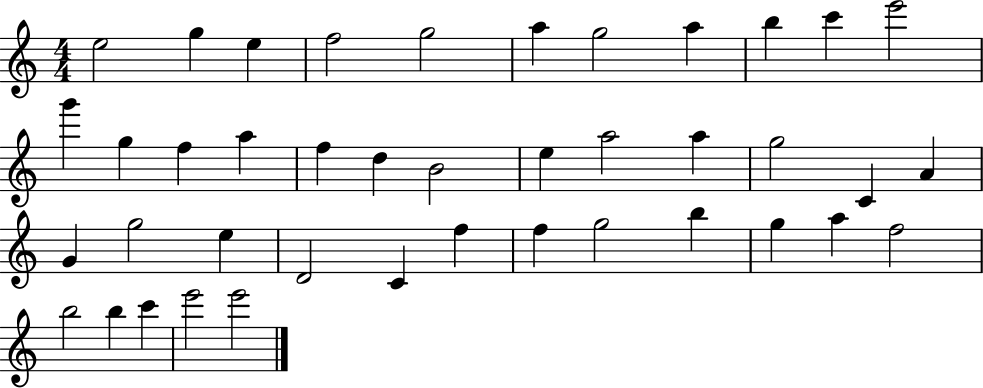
{
  \clef treble
  \numericTimeSignature
  \time 4/4
  \key c \major
  e''2 g''4 e''4 | f''2 g''2 | a''4 g''2 a''4 | b''4 c'''4 e'''2 | \break g'''4 g''4 f''4 a''4 | f''4 d''4 b'2 | e''4 a''2 a''4 | g''2 c'4 a'4 | \break g'4 g''2 e''4 | d'2 c'4 f''4 | f''4 g''2 b''4 | g''4 a''4 f''2 | \break b''2 b''4 c'''4 | e'''2 e'''2 | \bar "|."
}